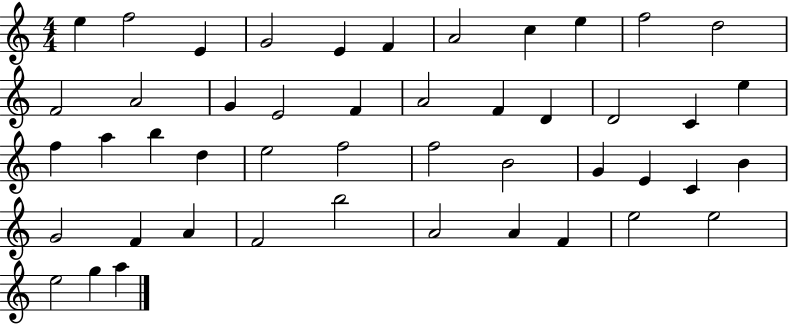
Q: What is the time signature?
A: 4/4